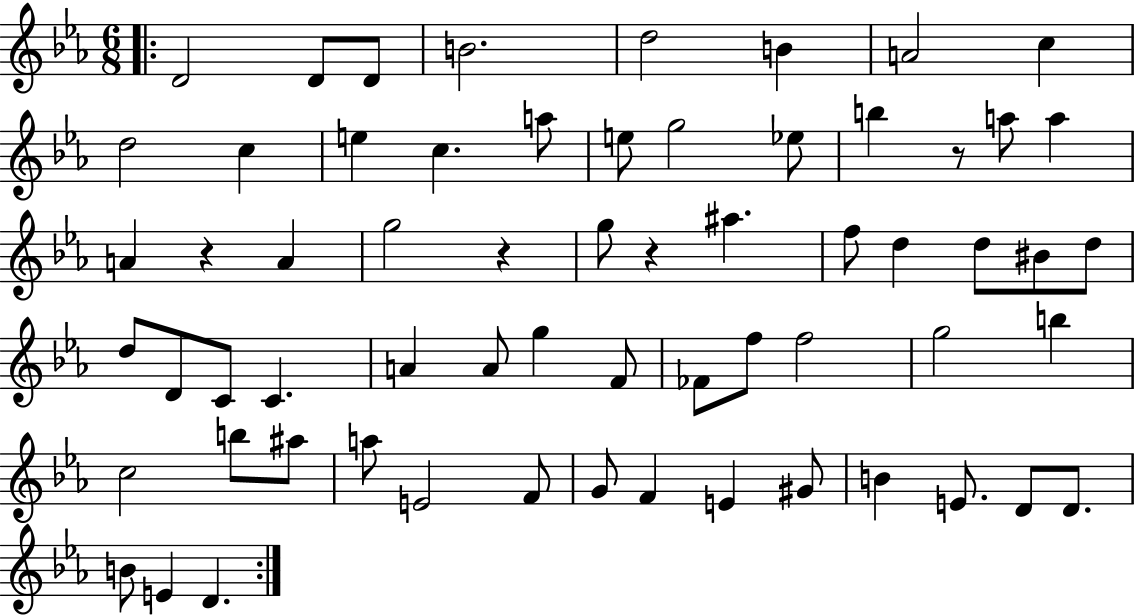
X:1
T:
M:6/8
L:1/8
K:Eb
|: D4 D D | =B6 | d4 =B2 | =A4 c2 |
d4 c2 | =e2 c3 =a | =e g4 _e | =b2 z =a =a2 |
=A2 z2 =A2 | g4 z2 | g z2 ^a3 | f d2 d ^B d |
d D C C3 | =A2 =A g2 F | _F =f =f4 | g4 =b2 |
c4 =b ^a | =a =E4 F | G F2 =E2 ^G | =B2 =E3/2 D D3/2 |
=B =E2 D3 :|